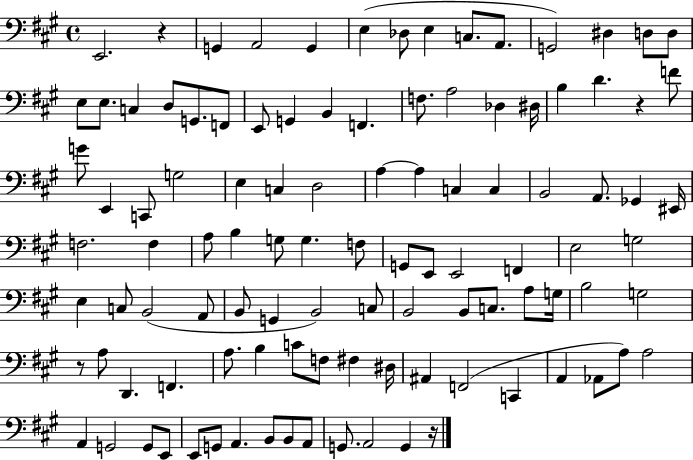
E2/h. R/q G2/q A2/h G2/q E3/q Db3/e E3/q C3/e. A2/e. G2/h D#3/q D3/e D3/e E3/e E3/e. C3/q D3/e G2/e. F2/e E2/e G2/q B2/q F2/q. F3/e. A3/h Db3/q D#3/s B3/q D4/q. R/q F4/e G4/e E2/q C2/e G3/h E3/q C3/q D3/h A3/q A3/q C3/q C3/q B2/h A2/e. Gb2/q E#2/s F3/h. F3/q A3/e B3/q G3/e G3/q. F3/e G2/e E2/e E2/h F2/q E3/h G3/h E3/q C3/e B2/h A2/e B2/e G2/q B2/h C3/e B2/h B2/e C3/e. A3/e G3/s B3/h G3/h R/e A3/e D2/q. F2/q. A3/e. B3/q C4/e F3/e F#3/q D#3/s A#2/q F2/h C2/q A2/q Ab2/e A3/e A3/h A2/q G2/h G2/e E2/e E2/e G2/e A2/q. B2/e B2/e A2/e G2/e. A2/h G2/q R/s